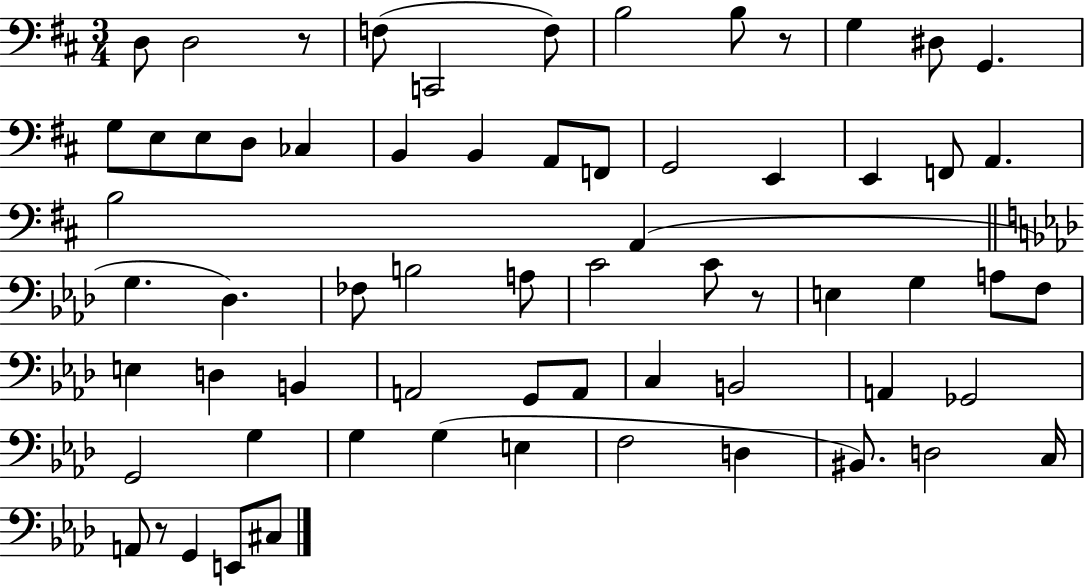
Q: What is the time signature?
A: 3/4